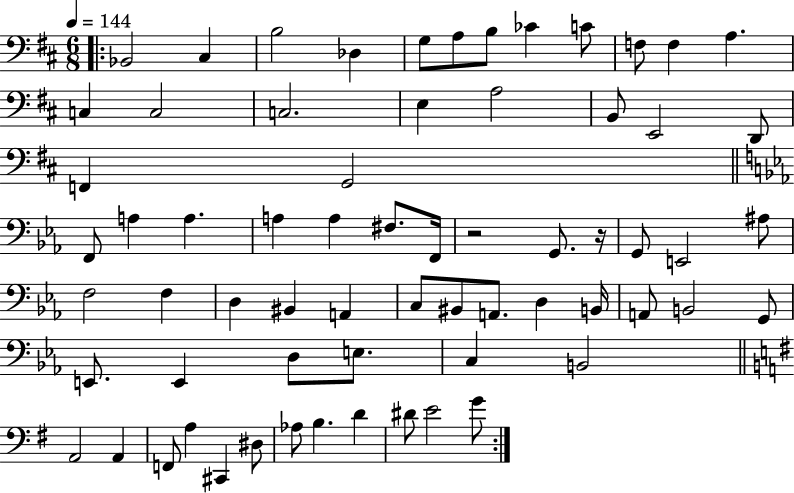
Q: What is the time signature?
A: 6/8